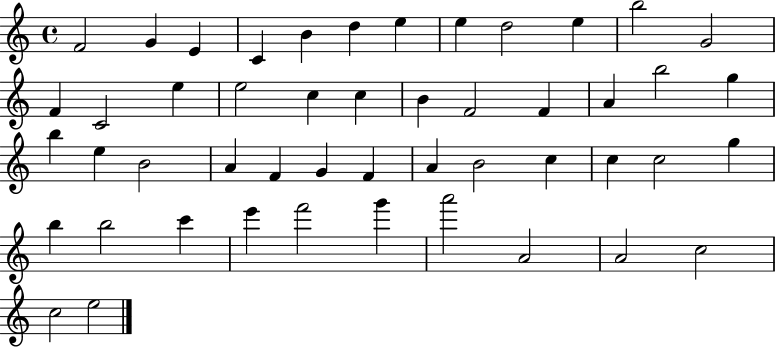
F4/h G4/q E4/q C4/q B4/q D5/q E5/q E5/q D5/h E5/q B5/h G4/h F4/q C4/h E5/q E5/h C5/q C5/q B4/q F4/h F4/q A4/q B5/h G5/q B5/q E5/q B4/h A4/q F4/q G4/q F4/q A4/q B4/h C5/q C5/q C5/h G5/q B5/q B5/h C6/q E6/q F6/h G6/q A6/h A4/h A4/h C5/h C5/h E5/h